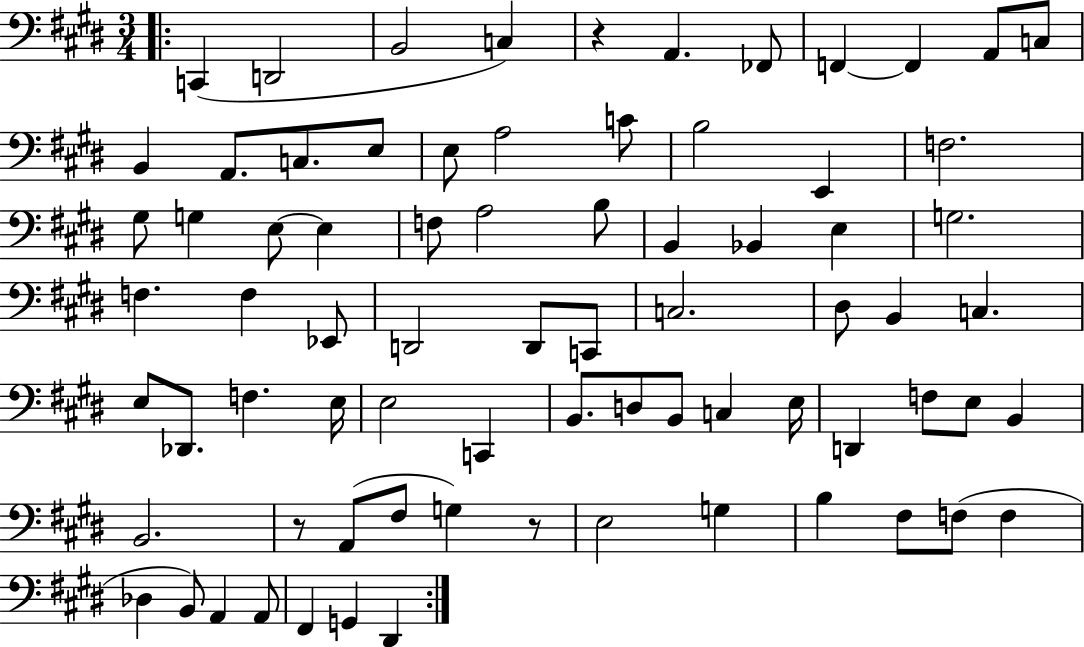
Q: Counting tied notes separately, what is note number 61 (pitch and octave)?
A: E3